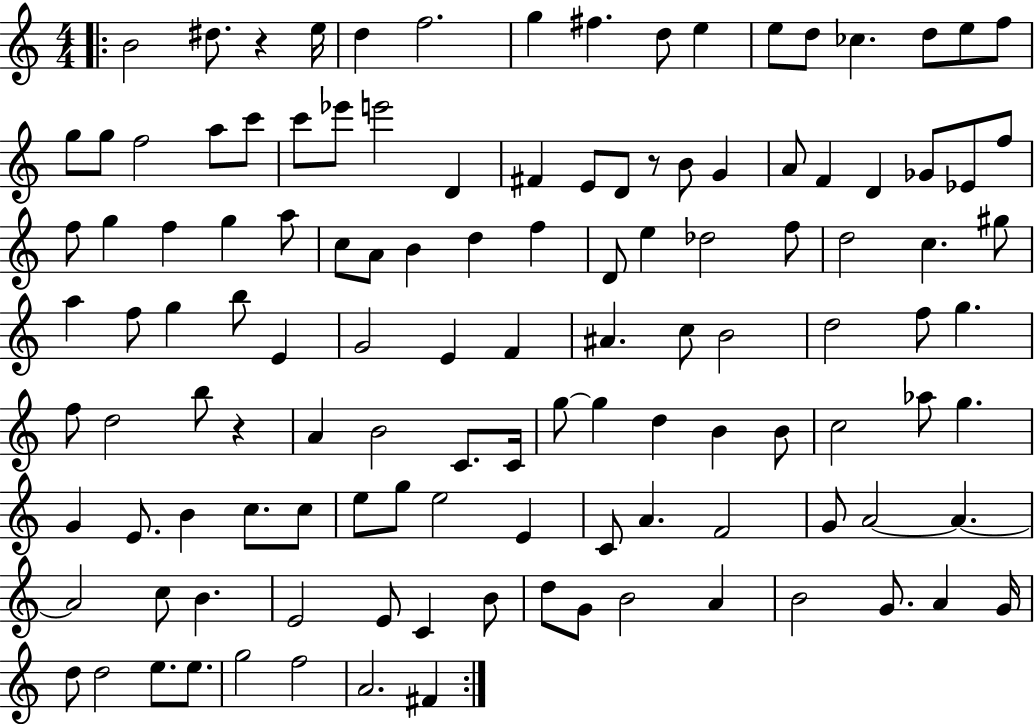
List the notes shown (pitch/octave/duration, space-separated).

B4/h D#5/e. R/q E5/s D5/q F5/h. G5/q F#5/q. D5/e E5/q E5/e D5/e Cb5/q. D5/e E5/e F5/e G5/e G5/e F5/h A5/e C6/e C6/e Eb6/e E6/h D4/q F#4/q E4/e D4/e R/e B4/e G4/q A4/e F4/q D4/q Gb4/e Eb4/e F5/e F5/e G5/q F5/q G5/q A5/e C5/e A4/e B4/q D5/q F5/q D4/e E5/q Db5/h F5/e D5/h C5/q. G#5/e A5/q F5/e G5/q B5/e E4/q G4/h E4/q F4/q A#4/q. C5/e B4/h D5/h F5/e G5/q. F5/e D5/h B5/e R/q A4/q B4/h C4/e. C4/s G5/e G5/q D5/q B4/q B4/e C5/h Ab5/e G5/q. G4/q E4/e. B4/q C5/e. C5/e E5/e G5/e E5/h E4/q C4/e A4/q. F4/h G4/e A4/h A4/q. A4/h C5/e B4/q. E4/h E4/e C4/q B4/e D5/e G4/e B4/h A4/q B4/h G4/e. A4/q G4/s D5/e D5/h E5/e. E5/e. G5/h F5/h A4/h. F#4/q